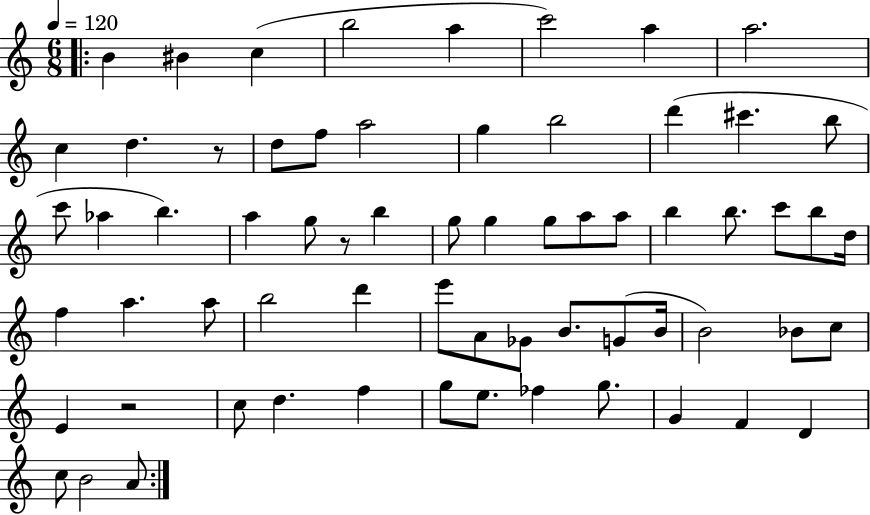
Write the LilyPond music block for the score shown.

{
  \clef treble
  \numericTimeSignature
  \time 6/8
  \key c \major
  \tempo 4 = 120
  \repeat volta 2 { \bar ".|:" b'4 bis'4 c''4( | b''2 a''4 | c'''2) a''4 | a''2. | \break c''4 d''4. r8 | d''8 f''8 a''2 | g''4 b''2 | d'''4( cis'''4. b''8 | \break c'''8 aes''4 b''4.) | a''4 g''8 r8 b''4 | g''8 g''4 g''8 a''8 a''8 | b''4 b''8. c'''8 b''8 d''16 | \break f''4 a''4. a''8 | b''2 d'''4 | e'''8 a'8 ges'8 b'8. g'8( b'16 | b'2) bes'8 c''8 | \break e'4 r2 | c''8 d''4. f''4 | g''8 e''8. fes''4 g''8. | g'4 f'4 d'4 | \break c''8 b'2 a'8 | }
}